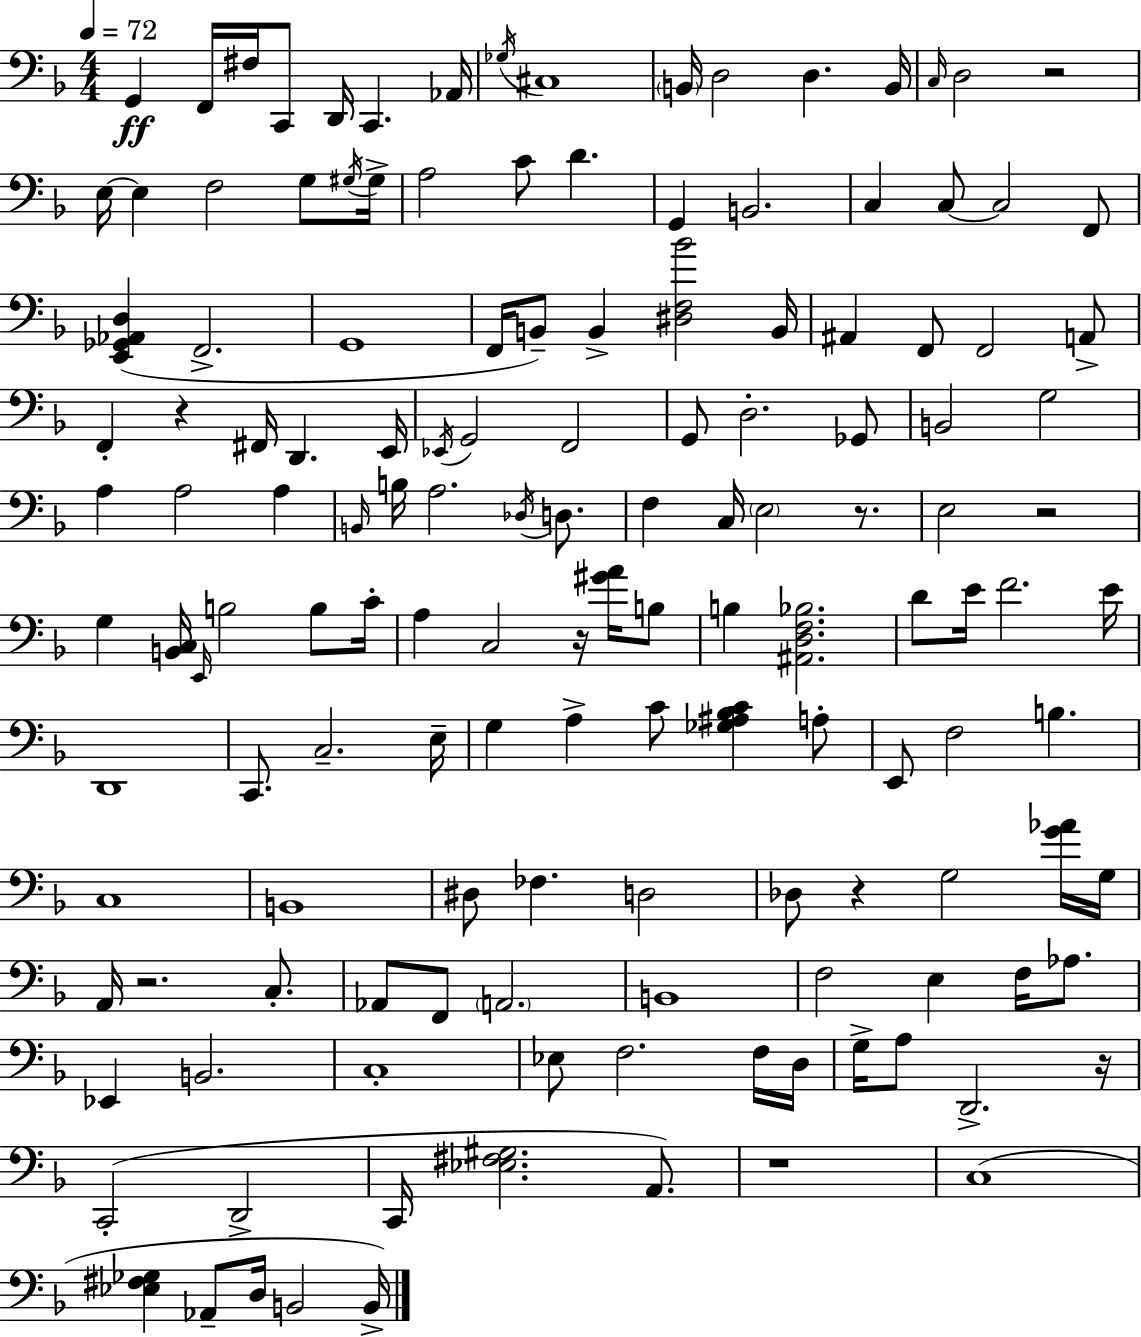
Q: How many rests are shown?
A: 9